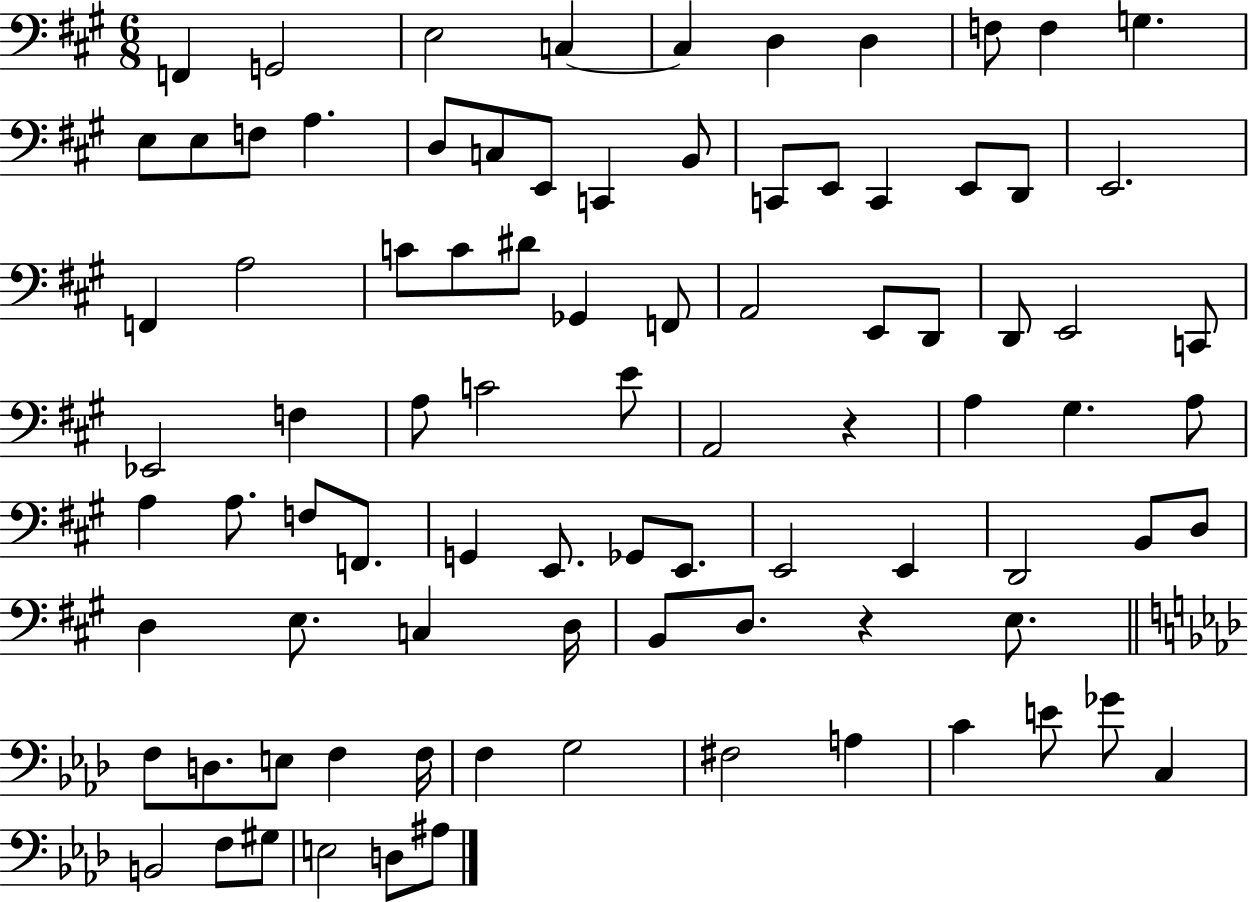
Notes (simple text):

F2/q G2/h E3/h C3/q C3/q D3/q D3/q F3/e F3/q G3/q. E3/e E3/e F3/e A3/q. D3/e C3/e E2/e C2/q B2/e C2/e E2/e C2/q E2/e D2/e E2/h. F2/q A3/h C4/e C4/e D#4/e Gb2/q F2/e A2/h E2/e D2/e D2/e E2/h C2/e Eb2/h F3/q A3/e C4/h E4/e A2/h R/q A3/q G#3/q. A3/e A3/q A3/e. F3/e F2/e. G2/q E2/e. Gb2/e E2/e. E2/h E2/q D2/h B2/e D3/e D3/q E3/e. C3/q D3/s B2/e D3/e. R/q E3/e. F3/e D3/e. E3/e F3/q F3/s F3/q G3/h F#3/h A3/q C4/q E4/e Gb4/e C3/q B2/h F3/e G#3/e E3/h D3/e A#3/e